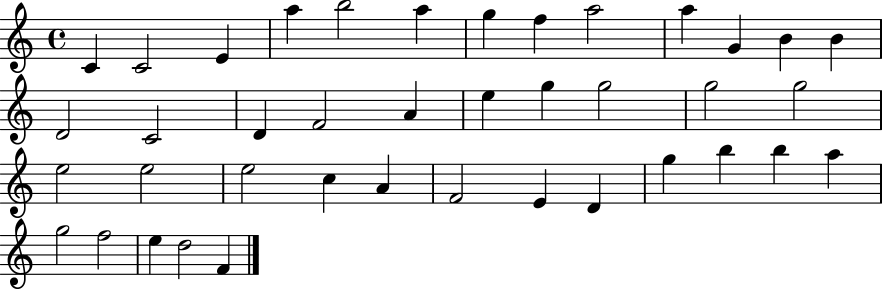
{
  \clef treble
  \time 4/4
  \defaultTimeSignature
  \key c \major
  c'4 c'2 e'4 | a''4 b''2 a''4 | g''4 f''4 a''2 | a''4 g'4 b'4 b'4 | \break d'2 c'2 | d'4 f'2 a'4 | e''4 g''4 g''2 | g''2 g''2 | \break e''2 e''2 | e''2 c''4 a'4 | f'2 e'4 d'4 | g''4 b''4 b''4 a''4 | \break g''2 f''2 | e''4 d''2 f'4 | \bar "|."
}